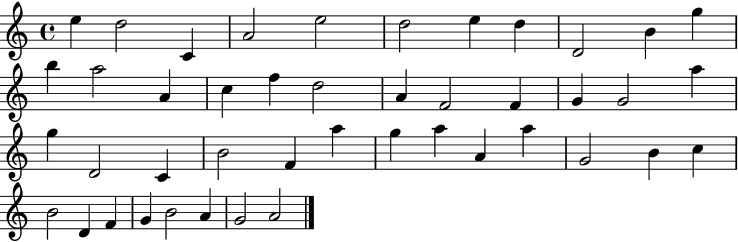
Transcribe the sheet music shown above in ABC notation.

X:1
T:
M:C
L:1/8
K:C
e2 d4 C2 | A4 e4 | d4 e2 d2 | D4 B2 g2 |
b2 a4 A2 | c2 f2 d4 | A2 F4 F2 | G2 G4 a2 |
g2 D4 C2 | B4 F2 a2 | g2 a2 A2 a2 | G4 B2 c2 |
B4 D2 F2 | G2 B4 A2 | G4 A4 |]